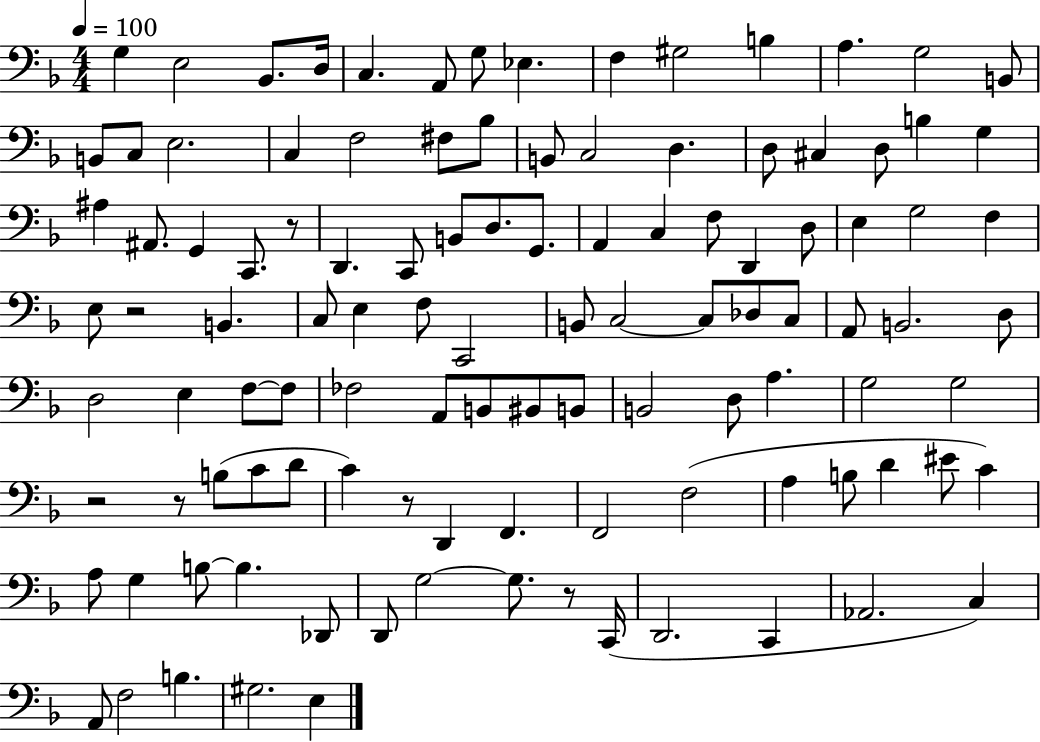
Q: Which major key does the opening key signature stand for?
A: F major